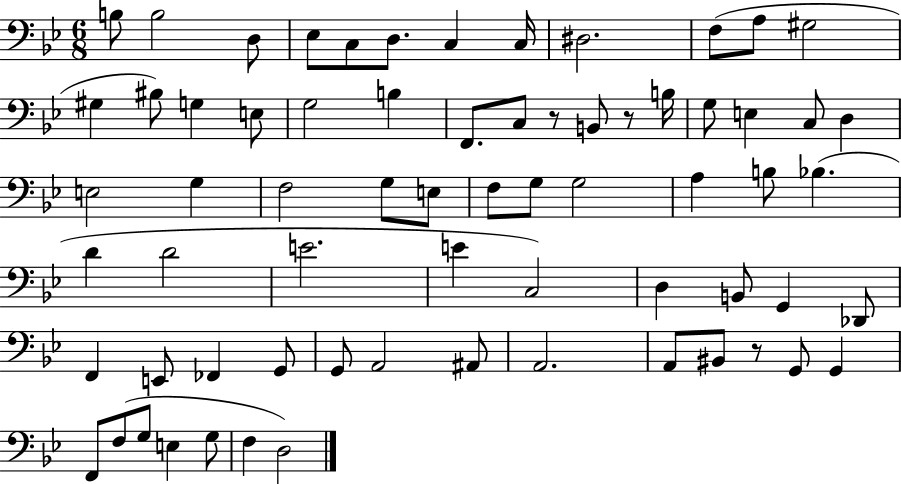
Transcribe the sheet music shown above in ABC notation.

X:1
T:
M:6/8
L:1/8
K:Bb clef=bass
=B, =B,4 D, | E, C, D,3/2 C,2 C,/2 | ^D,6 | (F, A, ^G,4 |
^G,2 ^B,) =G,2 =E, | G,4 =B,2 | F,,3/2 C, z =B,, z =B,/2 | G, =E,2 C, D,2 |
=E,4 G,2 | F,4 G, =E, | F, G, G,4 | A,2 =B, (_B,3 |
D2 D4 | =E6 | =E2 C,4) | D,2 =B,, G,,2 _D,, |
F,,2 =E,, _F,,2 G,, | G,, A,,4 ^A,, | A,,6 | A,, ^B,, z G,, G,,2 |
F,, (F, G, =E,2 G, | F,2 D,4) |]